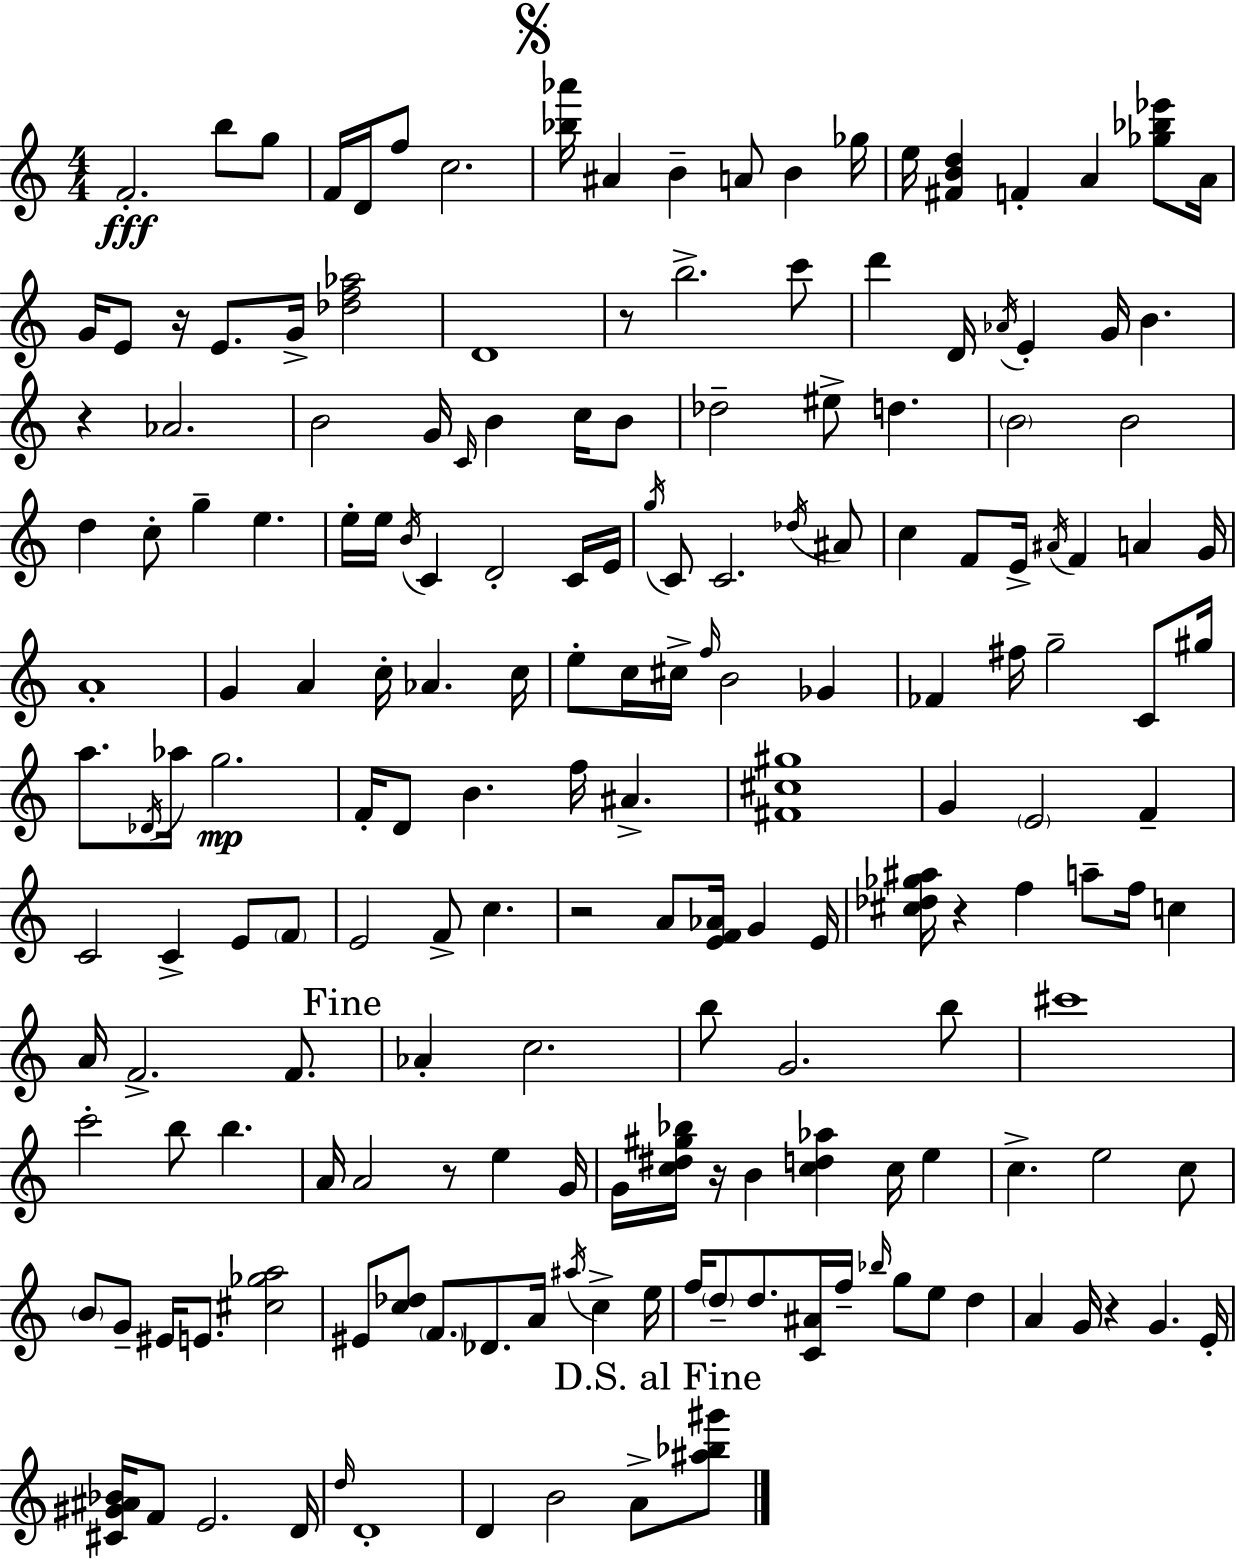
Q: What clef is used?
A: treble